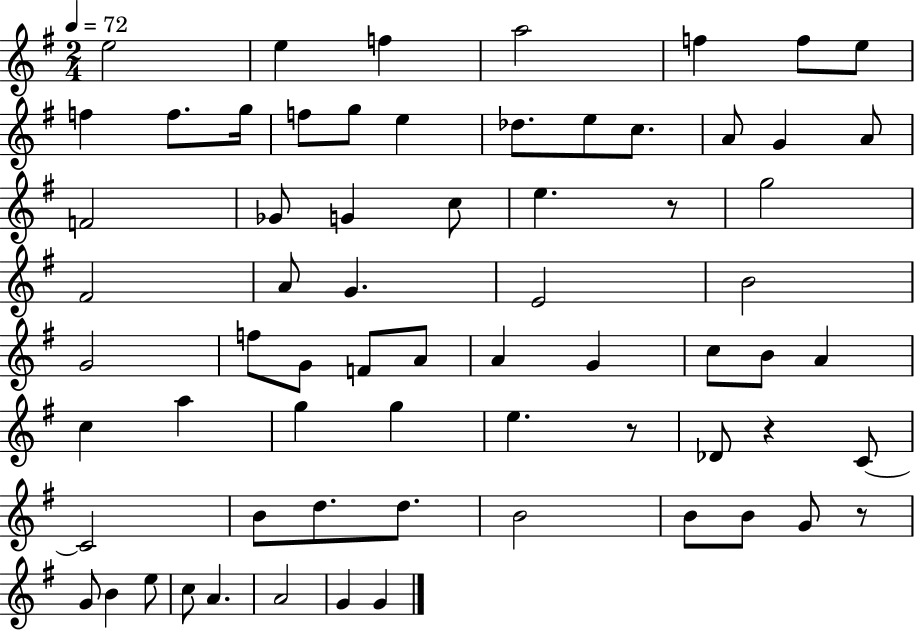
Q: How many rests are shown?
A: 4